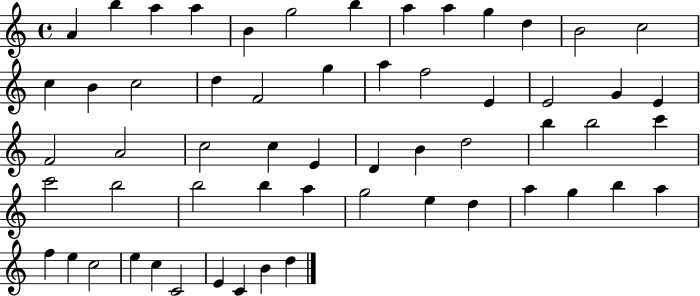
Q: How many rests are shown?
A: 0